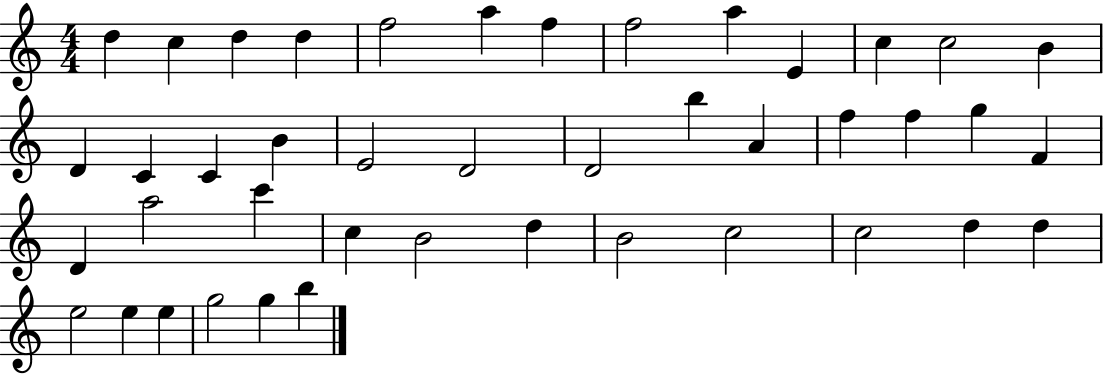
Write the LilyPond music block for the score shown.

{
  \clef treble
  \numericTimeSignature
  \time 4/4
  \key c \major
  d''4 c''4 d''4 d''4 | f''2 a''4 f''4 | f''2 a''4 e'4 | c''4 c''2 b'4 | \break d'4 c'4 c'4 b'4 | e'2 d'2 | d'2 b''4 a'4 | f''4 f''4 g''4 f'4 | \break d'4 a''2 c'''4 | c''4 b'2 d''4 | b'2 c''2 | c''2 d''4 d''4 | \break e''2 e''4 e''4 | g''2 g''4 b''4 | \bar "|."
}